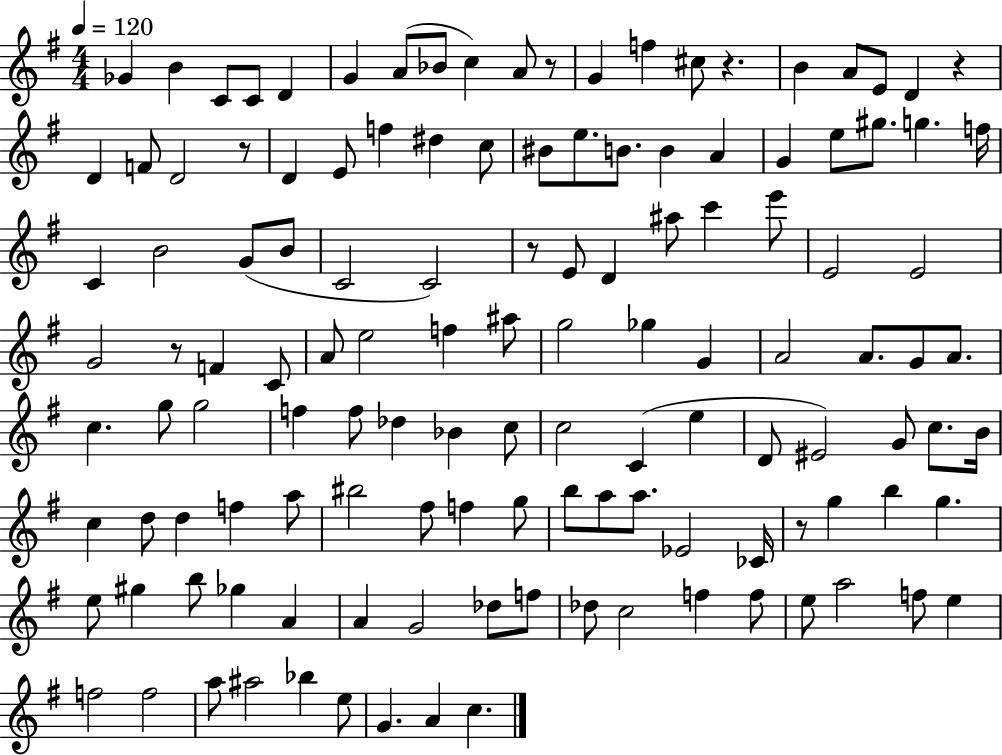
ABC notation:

X:1
T:
M:4/4
L:1/8
Q:1/4=120
K:G
_G2 B2 C C D2 | G2 (A _B c2) A z | G2 =f2 ^c z3 | B2 A E D2 z2 |
D2 =F D4 z | D2 E =f2 ^d2 c | ^B e3/2 =B3/2 =B2 A2 | G2 e ^g3/2 =g3 =f/2 |
C2 B4 (G B | C4 C4) | z E D2 ^a c'2 e' | E4 E4 |
G4 z =F2 C | A e4 =f2 ^a | g4 _g2 =G2 | A4 A3/2 G A3/2 |
c3 g g4 | =f2 =f _d2 _B2 c | c4 (C2 e2 | D ^E4) G c3/2 B/2 |
c2 d d2 =f2 a | ^b4 f =f2 g | b a a3/2 _E4 _C/2 | z g2 b2 g3 |
e ^g2 b _g2 A2 | A2 G4 _d =f | _d c4 =f2 =f | e a4 =f e2 |
=f4 =f4 | a ^a4 _b2 e | G3 A2 c3 |]